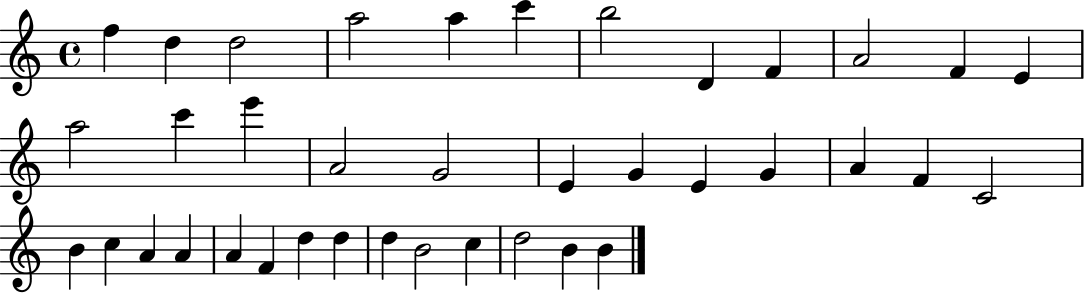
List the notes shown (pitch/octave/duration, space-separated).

F5/q D5/q D5/h A5/h A5/q C6/q B5/h D4/q F4/q A4/h F4/q E4/q A5/h C6/q E6/q A4/h G4/h E4/q G4/q E4/q G4/q A4/q F4/q C4/h B4/q C5/q A4/q A4/q A4/q F4/q D5/q D5/q D5/q B4/h C5/q D5/h B4/q B4/q